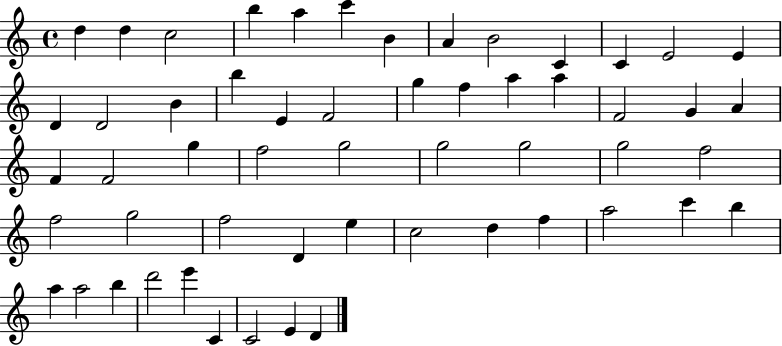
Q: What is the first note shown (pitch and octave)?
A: D5